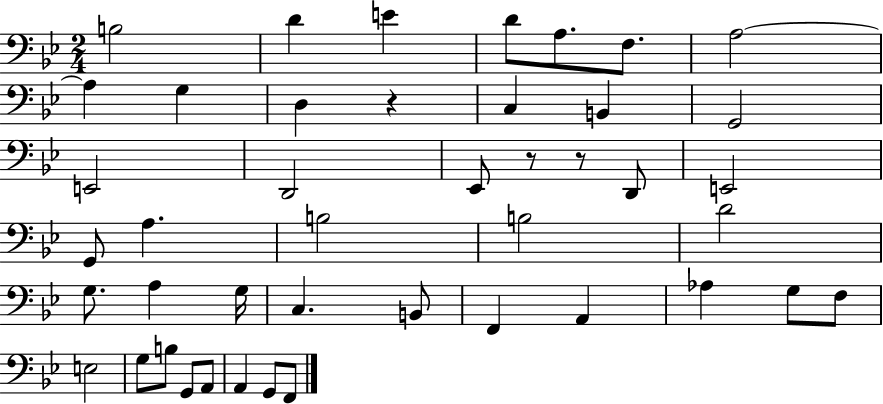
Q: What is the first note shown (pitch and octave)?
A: B3